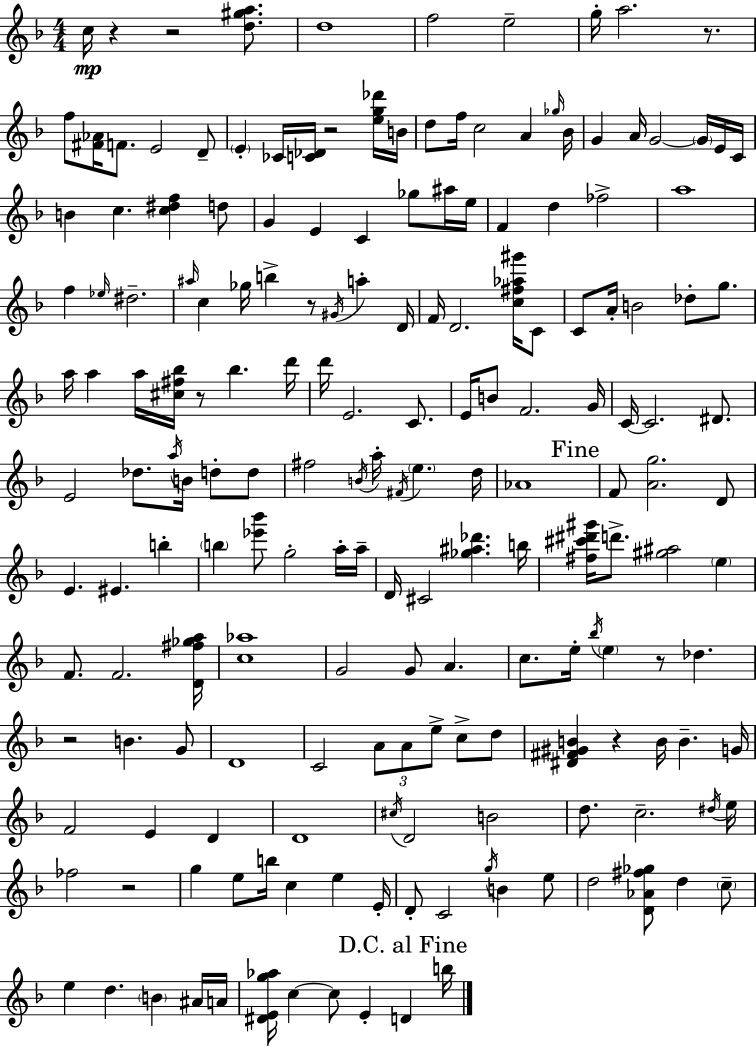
{
  \clef treble
  \numericTimeSignature
  \time 4/4
  \key d \minor
  c''16\mp r4 r2 <d'' gis'' a''>8. | d''1 | f''2 e''2-- | g''16-. a''2. r8. | \break f''8 <fis' aes'>16 f'8. e'2 d'8-- | \parenthesize e'4-. ces'16 <c' des'>16 r2 <e'' g'' des'''>16 b'16 | d''8 f''16 c''2 a'4 \grace { ges''16 } bes'16 | g'4 a'16 g'2~ \parenthesize g'16 e'16 c'16 | \break b'4 c''4. <c'' dis'' f''>4 d''8 | g'4 e'4 c'4 ges''8 ais''16 e''16 | f'4 d''4 fes''2-> | a''1 | \break f''4 \grace { ees''16 } dis''2.-- | \grace { ais''16 } c''4 ges''16 b''4-> r8 \acciaccatura { gis'16 } a''4-. d'16 | f'16 d'2. <c'' fis'' aes'' gis'''>16 c'8 | c'8 a'16-. b'2 des''8-. g''8. | \break a''16 a''4 a''16 <cis'' fis'' bes''>16 r8 bes''4. d'''16 | d'''16 e'2. c'8. | e'16 b'8 f'2. g'16 | c'16~ c'2. dis'8. | \break e'2 des''8. \acciaccatura { a''16 } b'16 d''8-. d''8 | fis''2 \acciaccatura { b'16 } a''16-. \acciaccatura { fis'16 } \parenthesize e''4. d''16 | aes'1 | \once \override Score.RehearsalMark.break-visibility = #begin-of-line-invisible \once \override Score.RehearsalMark.self-alignment-X = #RIGHT \mark "Fine" f'8 <a' g''>2. d'8 | \break e'4. eis'4. b''4-. | \parenthesize b''4 <ees''' bes'''>8 g''2-. a''16-. a''16-- | d'16 cis'2 <ges'' ais'' des'''>4. b''16 | <fis'' cis''' dis''' gis'''>16 d'''8.-> <gis'' ais''>2 \parenthesize e''4 | \break f'8. f'2. <d' fis'' ges'' a''>16 | <c'' aes''>1 | g'2 g'8 a'4. | c''8. e''16-. \acciaccatura { bes''16 } \parenthesize e''4 r8 des''4. | \break r2 b'4. g'8 | d'1 | c'2 \tuplet 3/2 { a'8 a'8 e''8-> } c''8-> d''8 | <dis' fis' gis' b'>4 r4 b'16 b'4.-- g'16 | \break f'2 e'4 d'4 | d'1 | \acciaccatura { cis''16 } d'2 b'2 | d''8. c''2.-- \acciaccatura { dis''16 } e''16 | \break fes''2 r2 | g''4 e''8 b''16 c''4 e''4 e'16-. | d'8-. c'2 \acciaccatura { g''16 } b'4 e''8 | d''2 <d' aes' fis'' ges''>8 d''4 \parenthesize c''8-- | \break e''4 d''4. \parenthesize b'4 ais'16 a'16 | <dis' e' g'' aes''>16 c''4~ c''8 e'4-. d'4 b''16 | \once \override Score.RehearsalMark.break-visibility = #begin-of-line-invisible \once \override Score.RehearsalMark.self-alignment-X = #RIGHT \mark "D.C. al Fine" \bar "|."
}